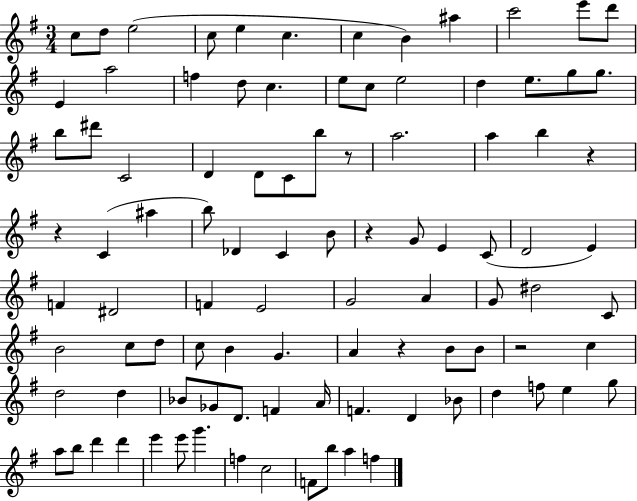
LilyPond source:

{
  \clef treble
  \numericTimeSignature
  \time 3/4
  \key g \major
  c''8 d''8 e''2( | c''8 e''4 c''4. | c''4 b'4) ais''4 | c'''2 e'''8 d'''8 | \break e'4 a''2 | f''4 d''8 c''4. | e''8 c''8 e''2 | d''4 e''8. g''8 g''8. | \break b''8 dis'''8 c'2 | d'4 d'8 c'8 b''8 r8 | a''2. | a''4 b''4 r4 | \break r4 c'4( ais''4 | b''8) des'4 c'4 b'8 | r4 g'8 e'4 c'8( | d'2 e'4) | \break f'4 dis'2 | f'4 e'2 | g'2 a'4 | g'8 dis''2 c'8 | \break b'2 c''8 d''8 | c''8 b'4 g'4. | a'4 r4 b'8 b'8 | r2 c''4 | \break d''2 d''4 | bes'8 ges'8 d'8. f'4 a'16 | f'4. d'4 bes'8 | d''4 f''8 e''4 g''8 | \break a''8 b''8 d'''4 d'''4 | e'''4 e'''8 g'''4. | f''4 c''2 | f'8 b''8 a''4 f''4 | \break \bar "|."
}